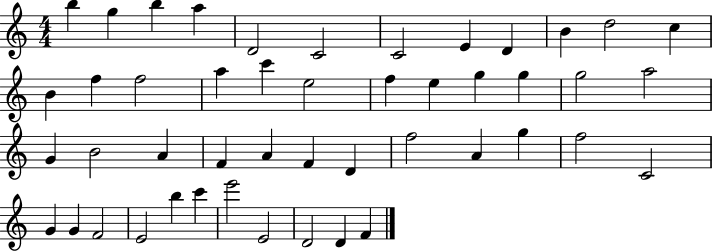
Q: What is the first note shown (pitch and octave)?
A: B5